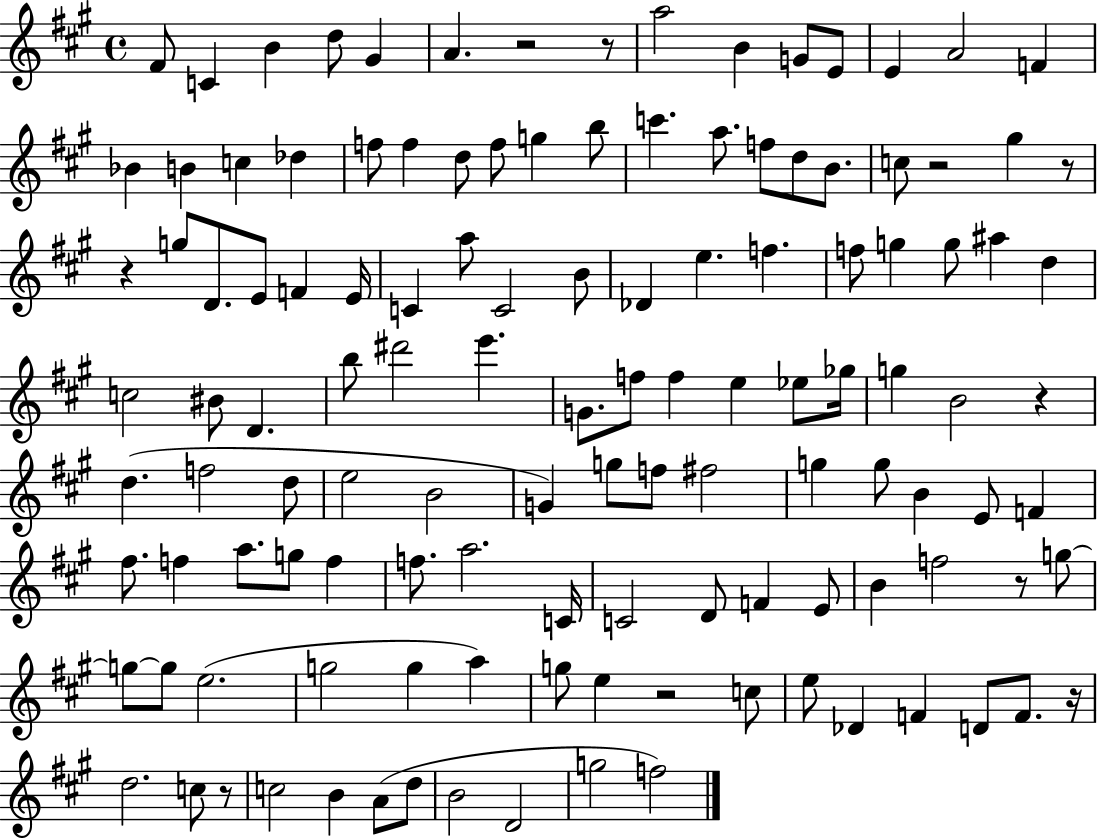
F#4/e C4/q B4/q D5/e G#4/q A4/q. R/h R/e A5/h B4/q G4/e E4/e E4/q A4/h F4/q Bb4/q B4/q C5/q Db5/q F5/e F5/q D5/e F5/e G5/q B5/e C6/q. A5/e. F5/e D5/e B4/e. C5/e R/h G#5/q R/e R/q G5/e D4/e. E4/e F4/q E4/s C4/q A5/e C4/h B4/e Db4/q E5/q. F5/q. F5/e G5/q G5/e A#5/q D5/q C5/h B#4/e D4/q. B5/e D#6/h E6/q. G4/e. F5/e F5/q E5/q Eb5/e Gb5/s G5/q B4/h R/q D5/q. F5/h D5/e E5/h B4/h G4/q G5/e F5/e F#5/h G5/q G5/e B4/q E4/e F4/q F#5/e. F5/q A5/e. G5/e F5/q F5/e. A5/h. C4/s C4/h D4/e F4/q E4/e B4/q F5/h R/e G5/e G5/e G5/e E5/h. G5/h G5/q A5/q G5/e E5/q R/h C5/e E5/e Db4/q F4/q D4/e F4/e. R/s D5/h. C5/e R/e C5/h B4/q A4/e D5/e B4/h D4/h G5/h F5/h